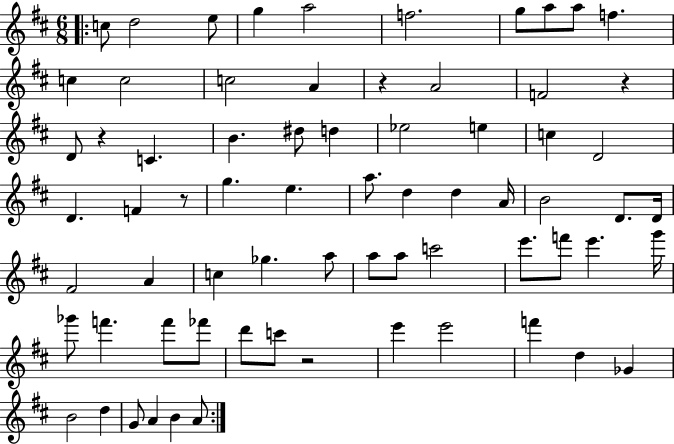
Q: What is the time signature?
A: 6/8